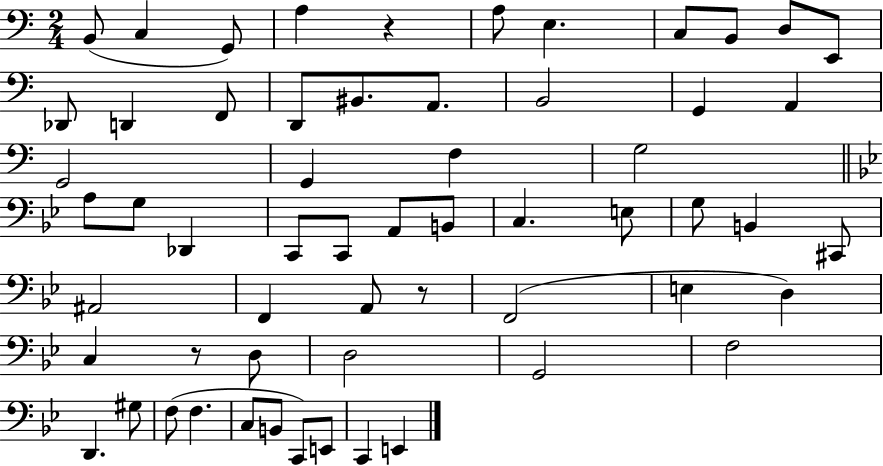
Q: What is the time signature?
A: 2/4